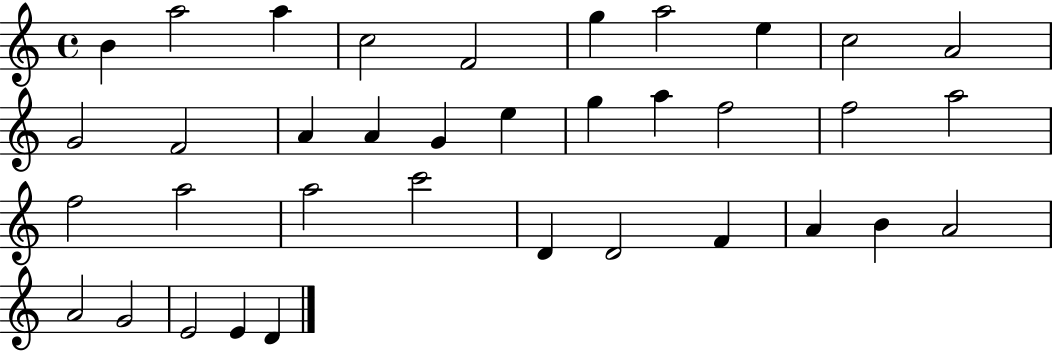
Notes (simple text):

B4/q A5/h A5/q C5/h F4/h G5/q A5/h E5/q C5/h A4/h G4/h F4/h A4/q A4/q G4/q E5/q G5/q A5/q F5/h F5/h A5/h F5/h A5/h A5/h C6/h D4/q D4/h F4/q A4/q B4/q A4/h A4/h G4/h E4/h E4/q D4/q